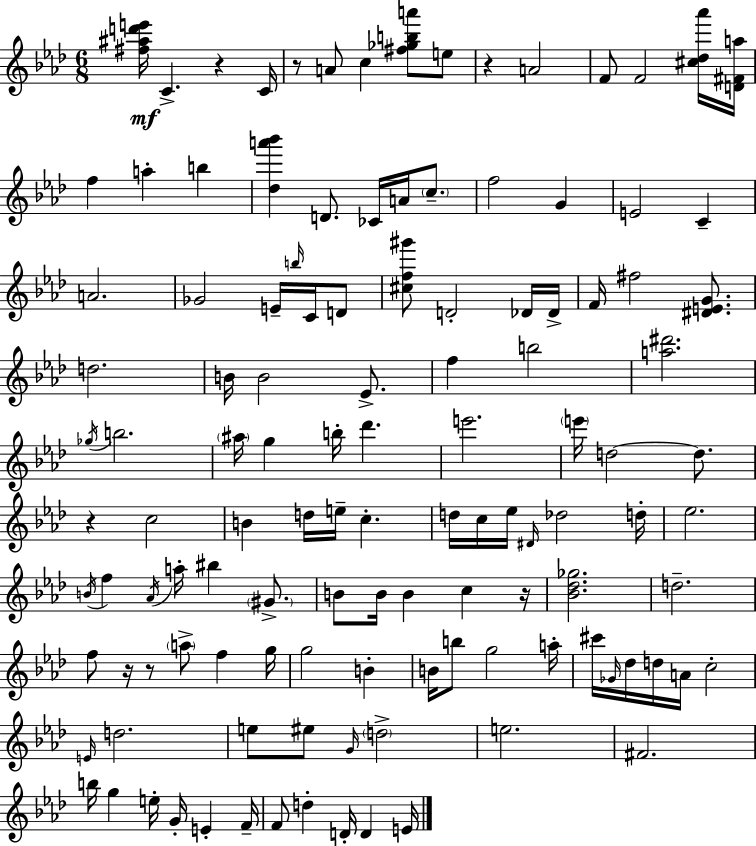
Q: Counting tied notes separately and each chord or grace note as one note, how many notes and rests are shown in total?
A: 120